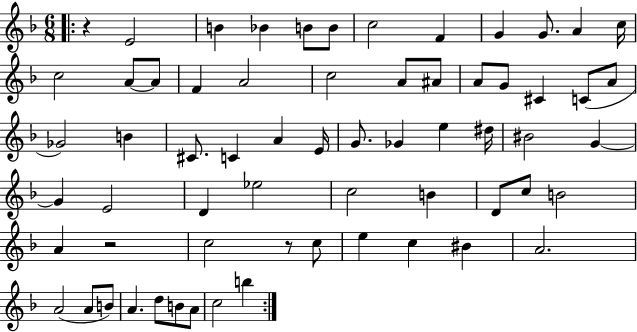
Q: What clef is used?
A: treble